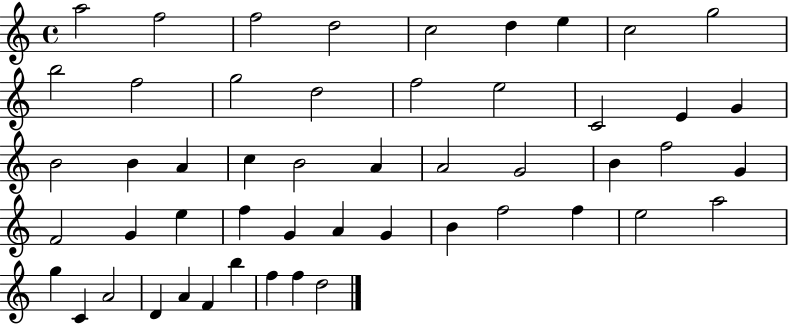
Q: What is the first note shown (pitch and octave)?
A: A5